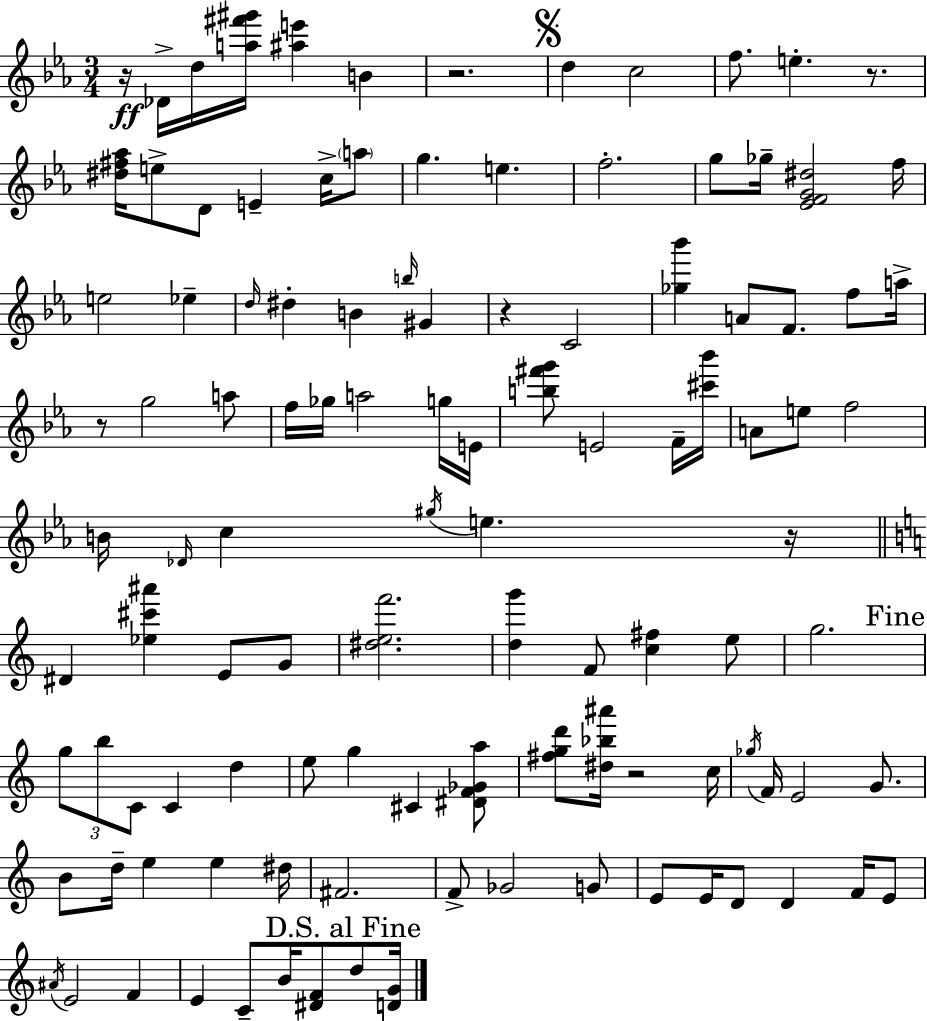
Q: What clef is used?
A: treble